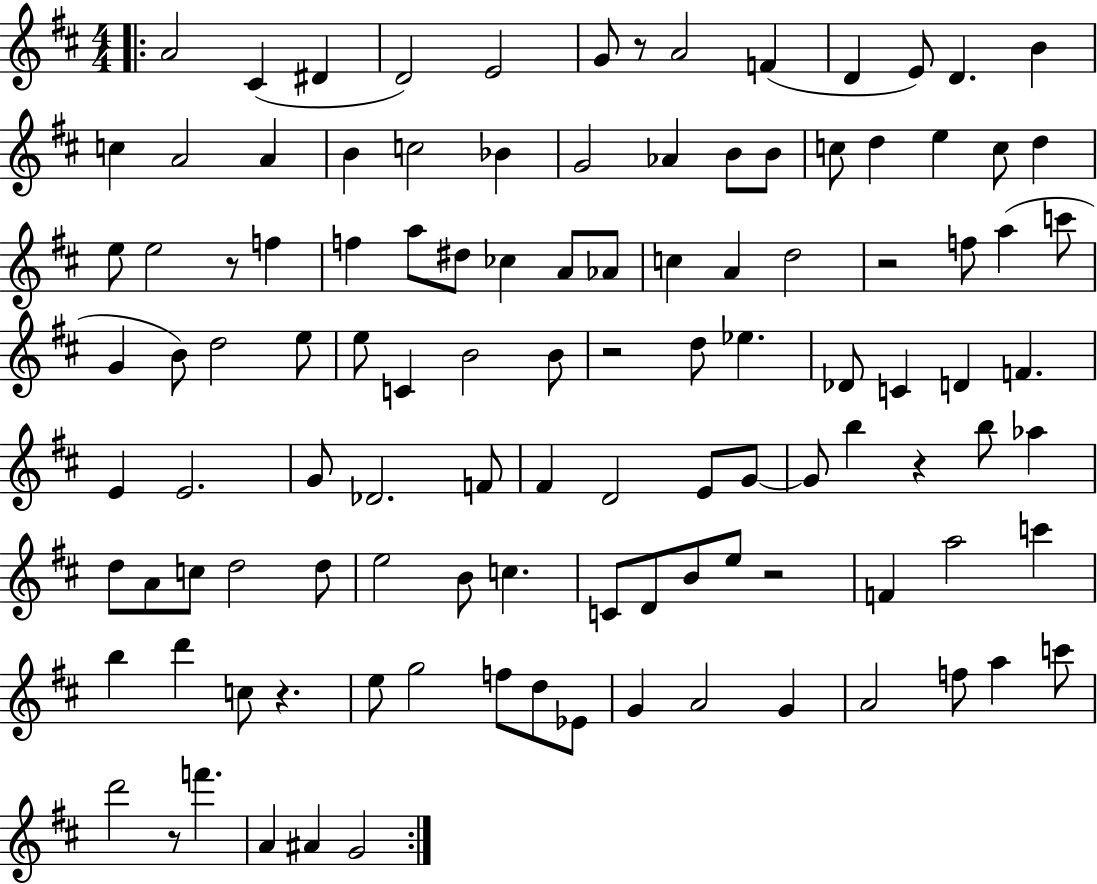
{
  \clef treble
  \numericTimeSignature
  \time 4/4
  \key d \major
  \repeat volta 2 { \bar ".|:" a'2 cis'4( dis'4 | d'2) e'2 | g'8 r8 a'2 f'4( | d'4 e'8) d'4. b'4 | \break c''4 a'2 a'4 | b'4 c''2 bes'4 | g'2 aes'4 b'8 b'8 | c''8 d''4 e''4 c''8 d''4 | \break e''8 e''2 r8 f''4 | f''4 a''8 dis''8 ces''4 a'8 aes'8 | c''4 a'4 d''2 | r2 f''8 a''4( c'''8 | \break g'4 b'8) d''2 e''8 | e''8 c'4 b'2 b'8 | r2 d''8 ees''4. | des'8 c'4 d'4 f'4. | \break e'4 e'2. | g'8 des'2. f'8 | fis'4 d'2 e'8 g'8~ | g'8 b''4 r4 b''8 aes''4 | \break d''8 a'8 c''8 d''2 d''8 | e''2 b'8 c''4. | c'8 d'8 b'8 e''8 r2 | f'4 a''2 c'''4 | \break b''4 d'''4 c''8 r4. | e''8 g''2 f''8 d''8 ees'8 | g'4 a'2 g'4 | a'2 f''8 a''4 c'''8 | \break d'''2 r8 f'''4. | a'4 ais'4 g'2 | }
}